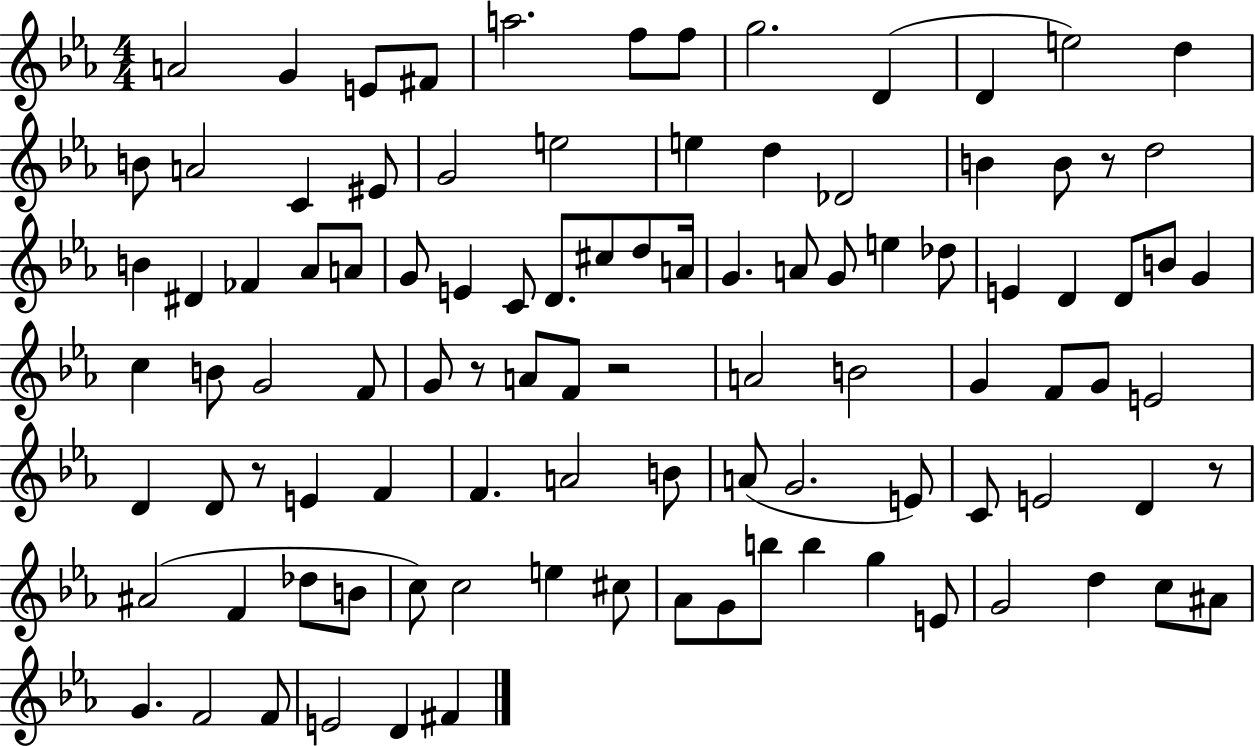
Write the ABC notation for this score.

X:1
T:
M:4/4
L:1/8
K:Eb
=A4 G2 =E ^F | =a6 f f | g6 (D2 | D2 =e4) d2 |
=B =A4 C2 ^E | G4 =e4 | =e2 d2 _D4 | =B2 =B z d4 |
=B2 ^D2 _F2 A =A | G =E2 C D3/2 ^c d =A/2 | G3 =A G =e2 _d | =E2 D2 D =B G2 |
c2 =B G4 F | G z =A F z4 | =A4 =B4 | G2 F G =E4 |
D2 D z =E2 F2 | F3 =A4 =B | (=A G6 =E) | C =E4 D2 z |
(^A4 F2 _d =B | c) c4 =e2 ^c | A G =b =b2 g2 =E | G4 d2 c ^A |
G3 F4 F | =E4 D2 ^F2 |]